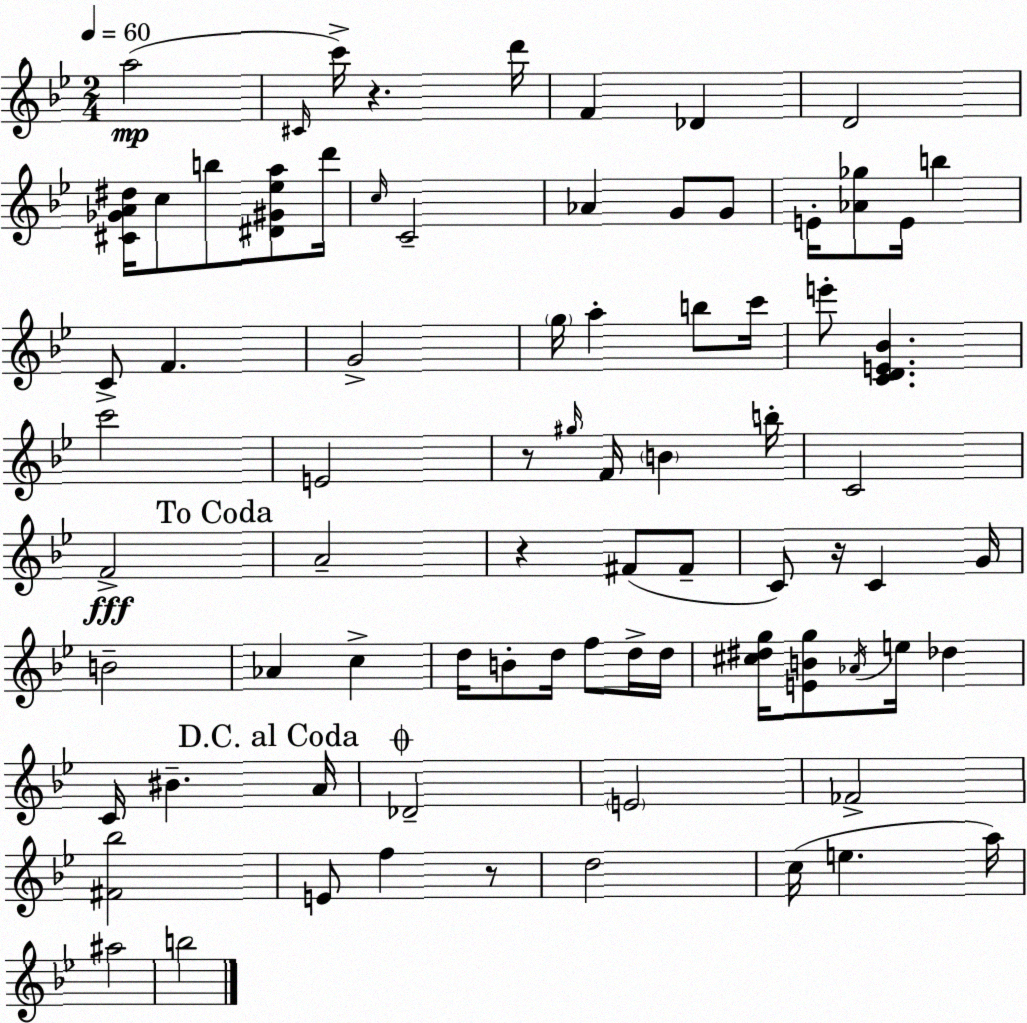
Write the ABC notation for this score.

X:1
T:
M:2/4
L:1/8
Q:1/4=60
K:Gm
(!mp!a4 | {^C/2} !accent!=c'/2) z3 d'/2 | F2 _D2 | D4 |
[^C_GA^d]/2 =c =b [^D^Gea] =d'/2 | {c/2} !tenuto!C4 | _A2 G G | .=E/2 [_A_g] =E/2 =b2 |
!accent!C F3 | !accent!G4 | g/2 .a2 =b c'/2 | .=e' [CD=EB]3 |
c'4 | =E4 | z {^g/2} F/2 =B2 .=b/2 | C4 |
!fff!!accent!F4 "^To Coda"| !tenuto!A4 | z2 (^F !tenuto!^F | C) z/2 C2 G/2 |
!tenuto!=B4 | _A2 !accent!c2 | d/2 .=B d/2 f !accent!d/2 d/2 | [^c^dg]/2 [=E=Bg] {/_A/2} =e/2 _d2 |
C/2 !tenuto!^B3 A/2 "^D.C. al Coda"| !coda!!tenuto!_D4 | =E4 | !accent!_F4 |
[^Fb]4 | =E f2 z | d4 | (c/2 =e3 a/2) |
^a4 | =b4 |]